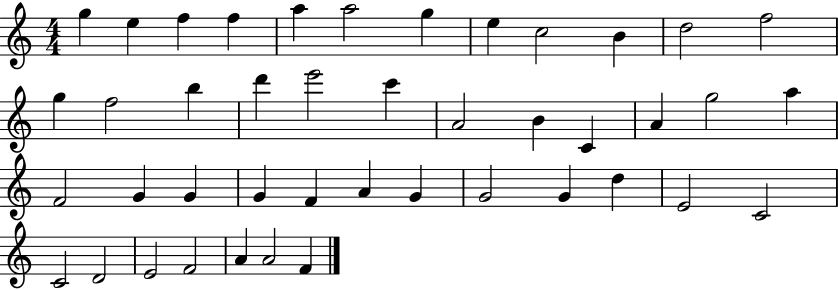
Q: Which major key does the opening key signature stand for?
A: C major